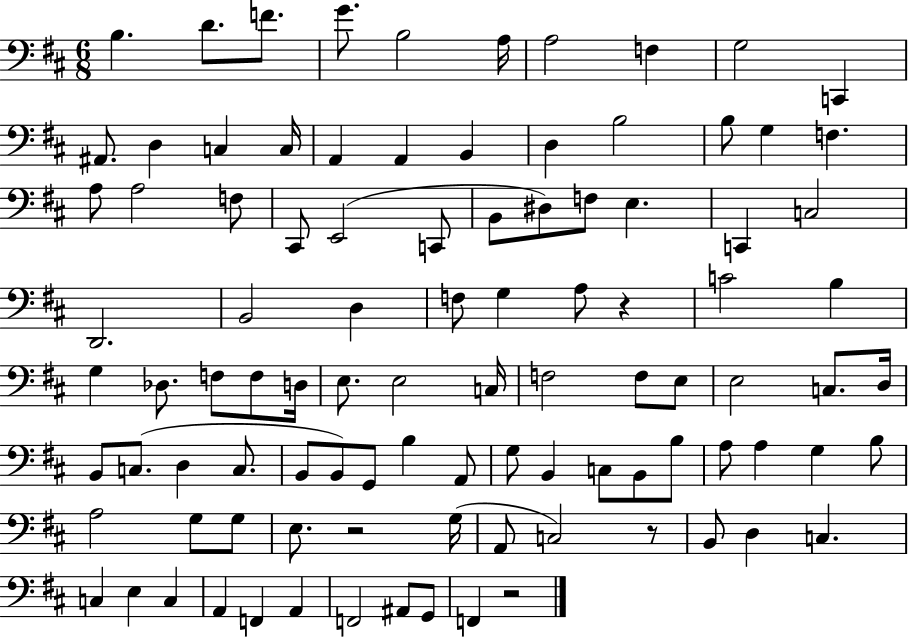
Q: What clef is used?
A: bass